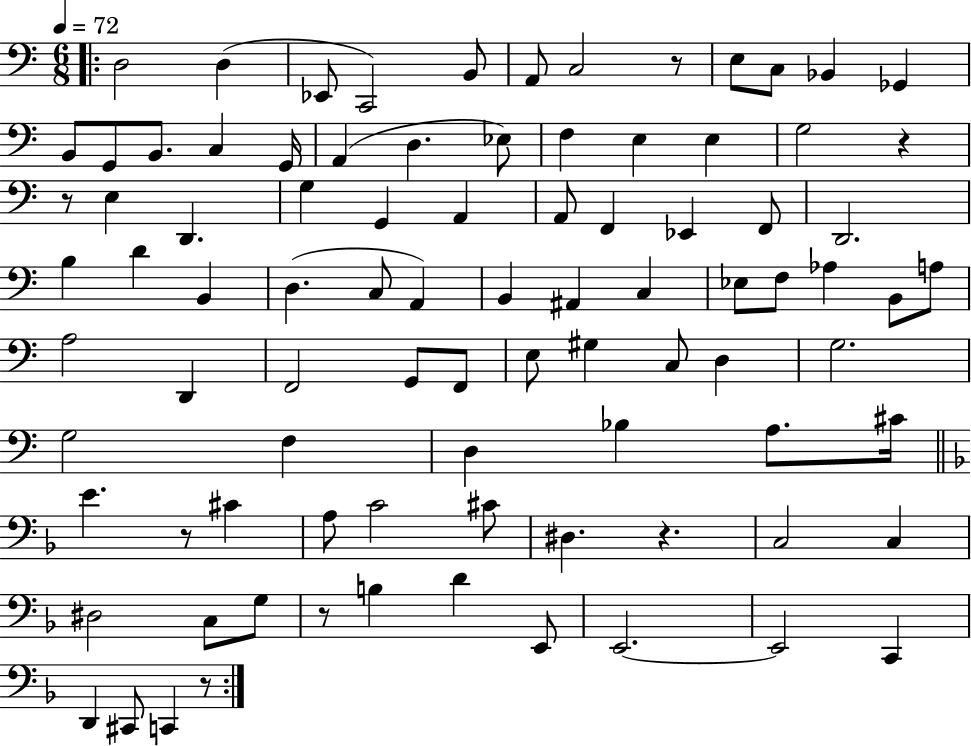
D3/h D3/q Eb2/e C2/h B2/e A2/e C3/h R/e E3/e C3/e Bb2/q Gb2/q B2/e G2/e B2/e. C3/q G2/s A2/q D3/q. Eb3/e F3/q E3/q E3/q G3/h R/q R/e E3/q D2/q. G3/q G2/q A2/q A2/e F2/q Eb2/q F2/e D2/h. B3/q D4/q B2/q D3/q. C3/e A2/q B2/q A#2/q C3/q Eb3/e F3/e Ab3/q B2/e A3/e A3/h D2/q F2/h G2/e F2/e E3/e G#3/q C3/e D3/q G3/h. G3/h F3/q D3/q Bb3/q A3/e. C#4/s E4/q. R/e C#4/q A3/e C4/h C#4/e D#3/q. R/q. C3/h C3/q D#3/h C3/e G3/e R/e B3/q D4/q E2/e E2/h. E2/h C2/q D2/q C#2/e C2/q R/e